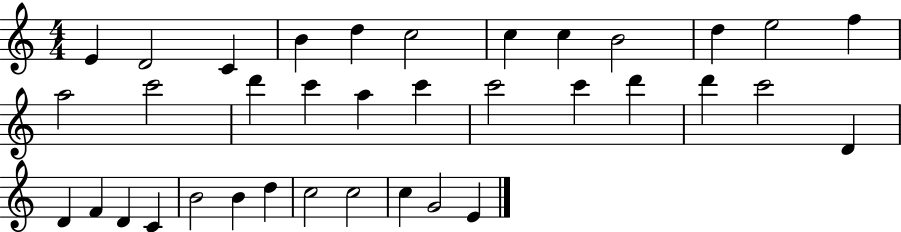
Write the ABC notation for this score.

X:1
T:
M:4/4
L:1/8
K:C
E2 D4 C2 | B2 d2 c4 | c2 c2 B4 | d2 e4 f2 |
a4 c'4 | d'2 c'2 a2 c'2 | c'4 c'2 d'2 | d'2 c'4 D2 |
D2 F2 D2 C2 | B4 B2 d2 | c4 c4 | c2 G4 E2 |]